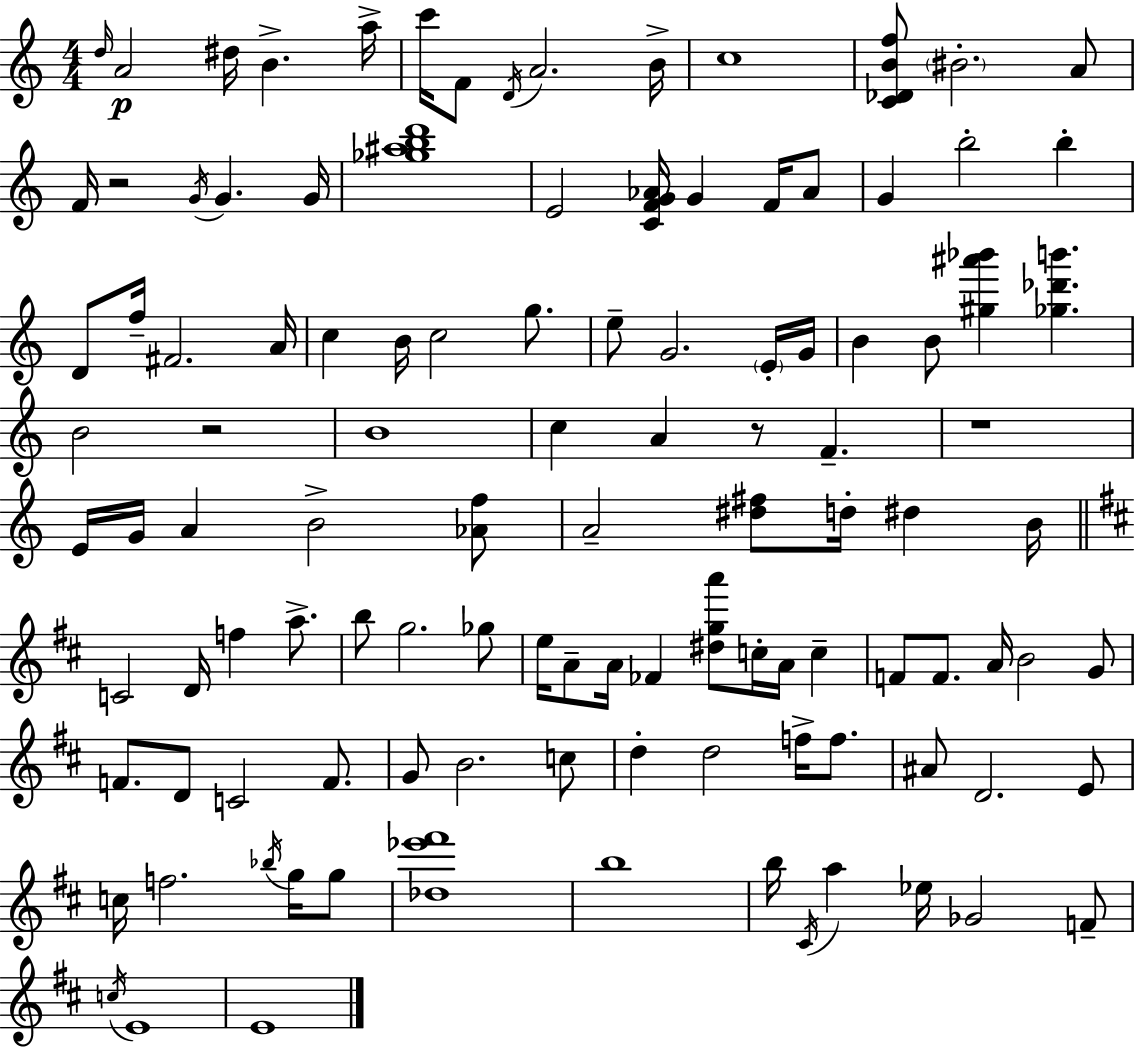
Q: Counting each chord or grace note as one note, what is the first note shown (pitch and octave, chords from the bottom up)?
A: D5